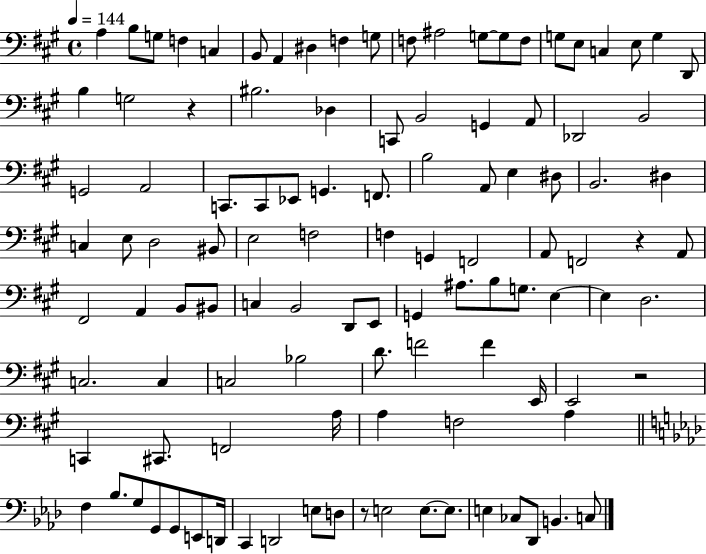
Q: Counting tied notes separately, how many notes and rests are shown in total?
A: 110